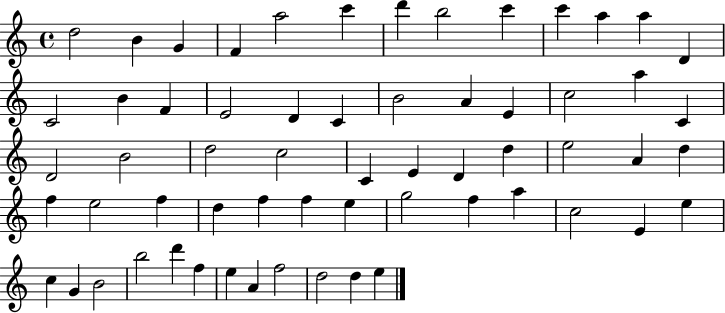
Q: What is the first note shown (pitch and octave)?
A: D5